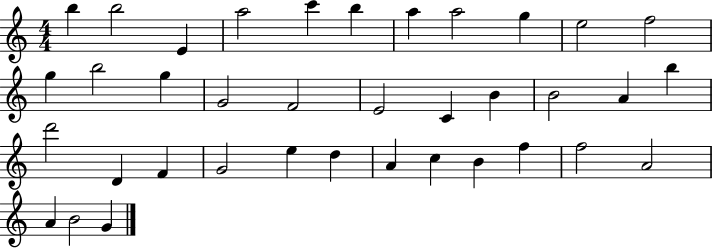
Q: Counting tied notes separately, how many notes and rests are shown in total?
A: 37